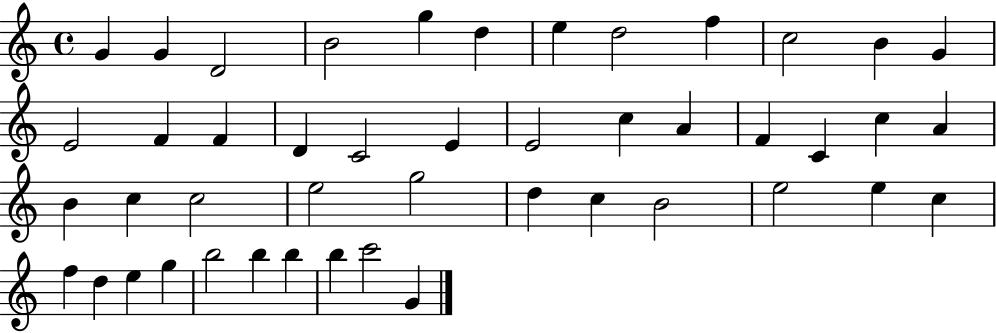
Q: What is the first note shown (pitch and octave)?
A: G4